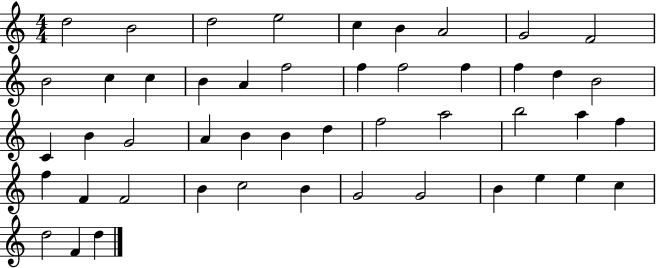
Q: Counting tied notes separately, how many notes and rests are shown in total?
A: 48